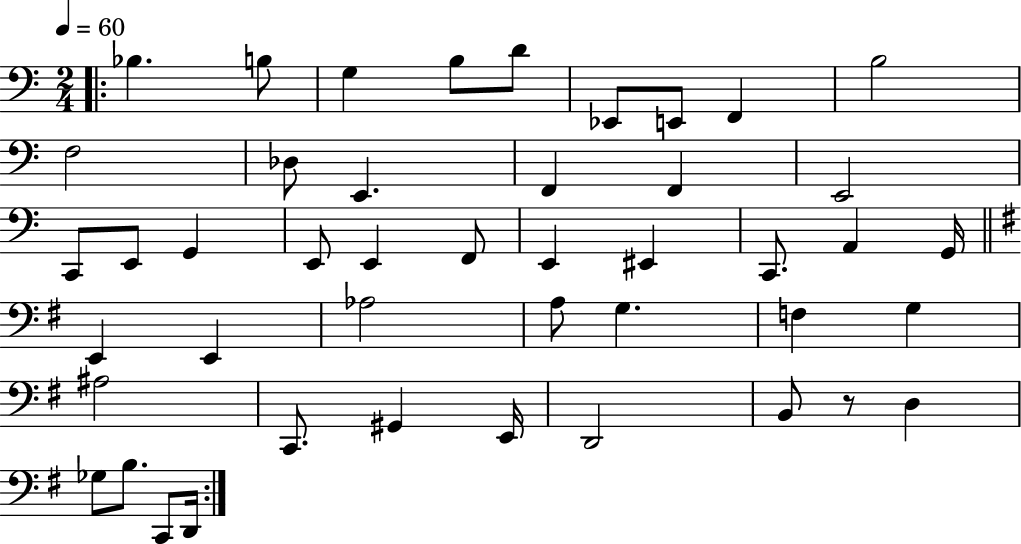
Bb3/q. B3/e G3/q B3/e D4/e Eb2/e E2/e F2/q B3/h F3/h Db3/e E2/q. F2/q F2/q E2/h C2/e E2/e G2/q E2/e E2/q F2/e E2/q E#2/q C2/e. A2/q G2/s E2/q E2/q Ab3/h A3/e G3/q. F3/q G3/q A#3/h C2/e. G#2/q E2/s D2/h B2/e R/e D3/q Gb3/e B3/e. C2/e D2/s